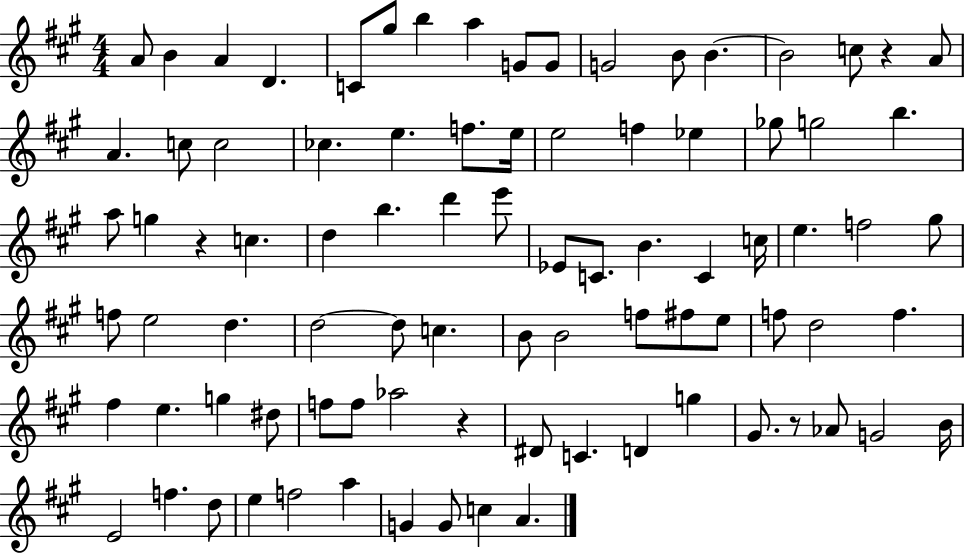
A4/e B4/q A4/q D4/q. C4/e G#5/e B5/q A5/q G4/e G4/e G4/h B4/e B4/q. B4/h C5/e R/q A4/e A4/q. C5/e C5/h Cb5/q. E5/q. F5/e. E5/s E5/h F5/q Eb5/q Gb5/e G5/h B5/q. A5/e G5/q R/q C5/q. D5/q B5/q. D6/q E6/e Eb4/e C4/e. B4/q. C4/q C5/s E5/q. F5/h G#5/e F5/e E5/h D5/q. D5/h D5/e C5/q. B4/e B4/h F5/e F#5/e E5/e F5/e D5/h F5/q. F#5/q E5/q. G5/q D#5/e F5/e F5/e Ab5/h R/q D#4/e C4/q. D4/q G5/q G#4/e. R/e Ab4/e G4/h B4/s E4/h F5/q. D5/e E5/q F5/h A5/q G4/q G4/e C5/q A4/q.